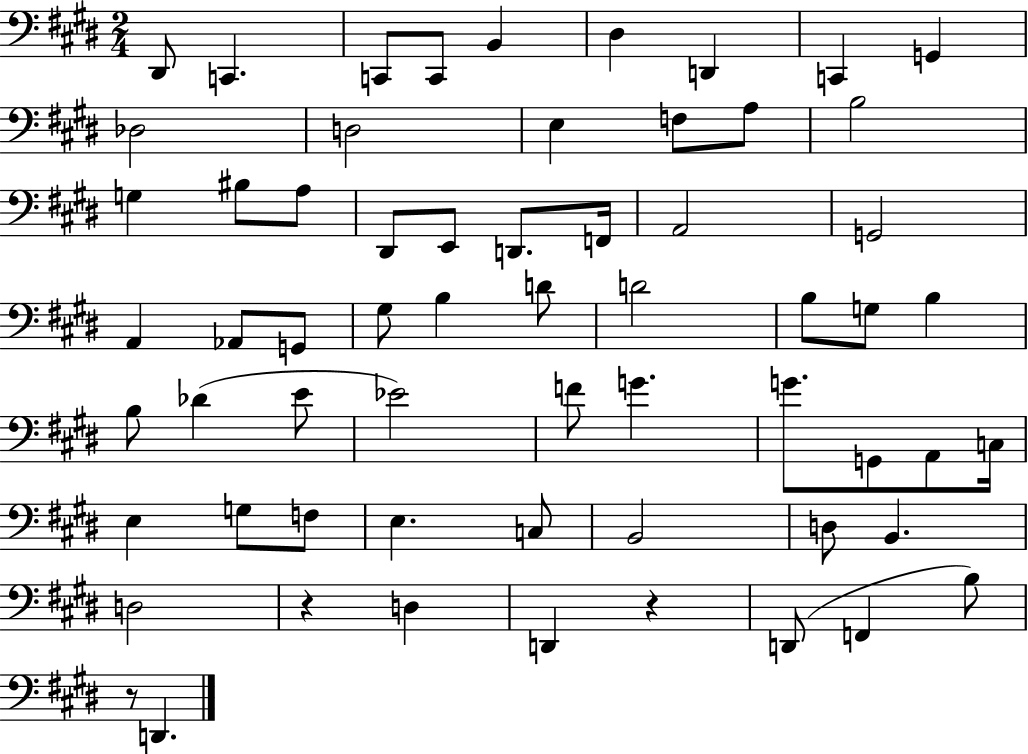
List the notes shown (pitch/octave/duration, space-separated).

D#2/e C2/q. C2/e C2/e B2/q D#3/q D2/q C2/q G2/q Db3/h D3/h E3/q F3/e A3/e B3/h G3/q B#3/e A3/e D#2/e E2/e D2/e. F2/s A2/h G2/h A2/q Ab2/e G2/e G#3/e B3/q D4/e D4/h B3/e G3/e B3/q B3/e Db4/q E4/e Eb4/h F4/e G4/q. G4/e. G2/e A2/e C3/s E3/q G3/e F3/e E3/q. C3/e B2/h D3/e B2/q. D3/h R/q D3/q D2/q R/q D2/e F2/q B3/e R/e D2/q.